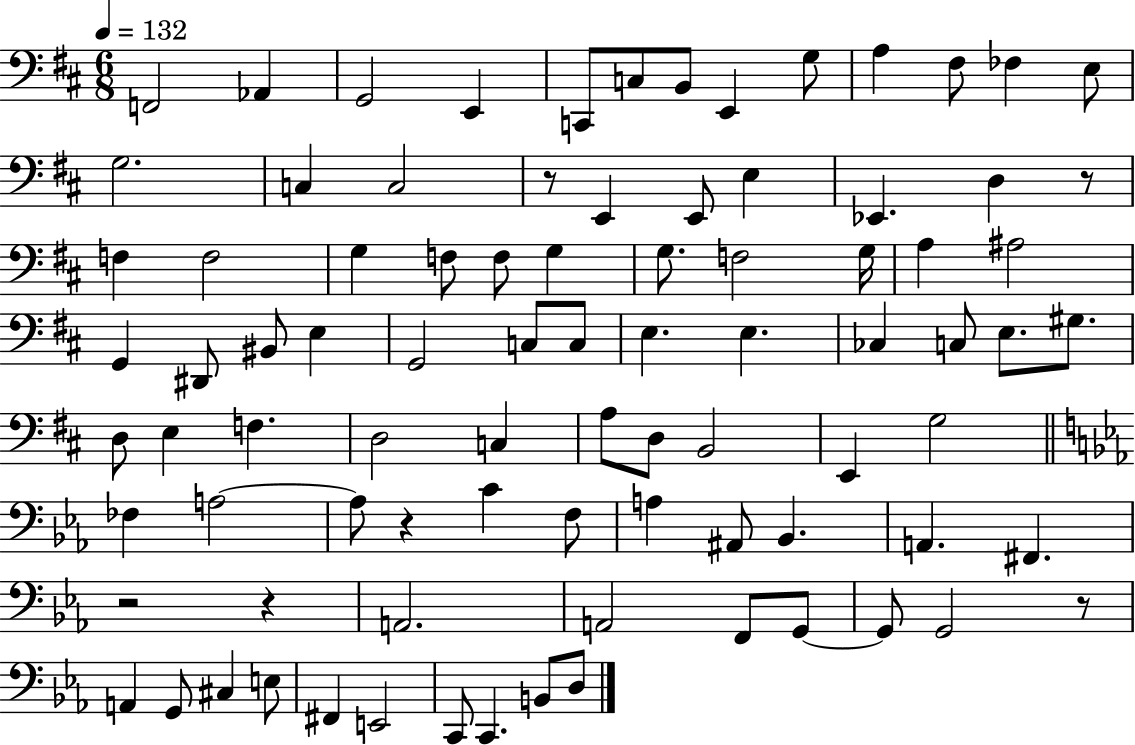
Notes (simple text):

F2/h Ab2/q G2/h E2/q C2/e C3/e B2/e E2/q G3/e A3/q F#3/e Fb3/q E3/e G3/h. C3/q C3/h R/e E2/q E2/e E3/q Eb2/q. D3/q R/e F3/q F3/h G3/q F3/e F3/e G3/q G3/e. F3/h G3/s A3/q A#3/h G2/q D#2/e B#2/e E3/q G2/h C3/e C3/e E3/q. E3/q. Cb3/q C3/e E3/e. G#3/e. D3/e E3/q F3/q. D3/h C3/q A3/e D3/e B2/h E2/q G3/h Fb3/q A3/h A3/e R/q C4/q F3/e A3/q A#2/e Bb2/q. A2/q. F#2/q. R/h R/q A2/h. A2/h F2/e G2/e G2/e G2/h R/e A2/q G2/e C#3/q E3/e F#2/q E2/h C2/e C2/q. B2/e D3/e